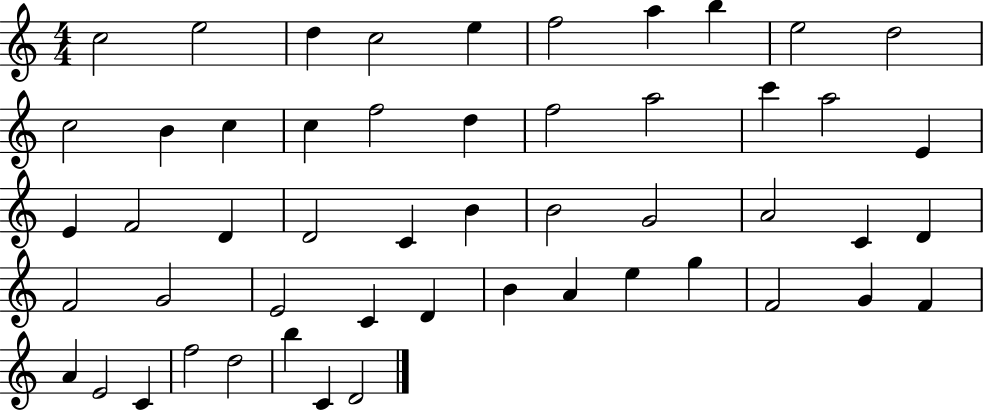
{
  \clef treble
  \numericTimeSignature
  \time 4/4
  \key c \major
  c''2 e''2 | d''4 c''2 e''4 | f''2 a''4 b''4 | e''2 d''2 | \break c''2 b'4 c''4 | c''4 f''2 d''4 | f''2 a''2 | c'''4 a''2 e'4 | \break e'4 f'2 d'4 | d'2 c'4 b'4 | b'2 g'2 | a'2 c'4 d'4 | \break f'2 g'2 | e'2 c'4 d'4 | b'4 a'4 e''4 g''4 | f'2 g'4 f'4 | \break a'4 e'2 c'4 | f''2 d''2 | b''4 c'4 d'2 | \bar "|."
}